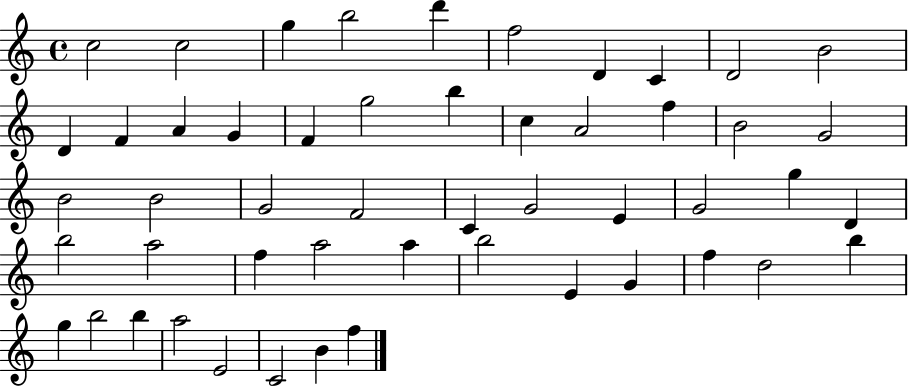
{
  \clef treble
  \time 4/4
  \defaultTimeSignature
  \key c \major
  c''2 c''2 | g''4 b''2 d'''4 | f''2 d'4 c'4 | d'2 b'2 | \break d'4 f'4 a'4 g'4 | f'4 g''2 b''4 | c''4 a'2 f''4 | b'2 g'2 | \break b'2 b'2 | g'2 f'2 | c'4 g'2 e'4 | g'2 g''4 d'4 | \break b''2 a''2 | f''4 a''2 a''4 | b''2 e'4 g'4 | f''4 d''2 b''4 | \break g''4 b''2 b''4 | a''2 e'2 | c'2 b'4 f''4 | \bar "|."
}